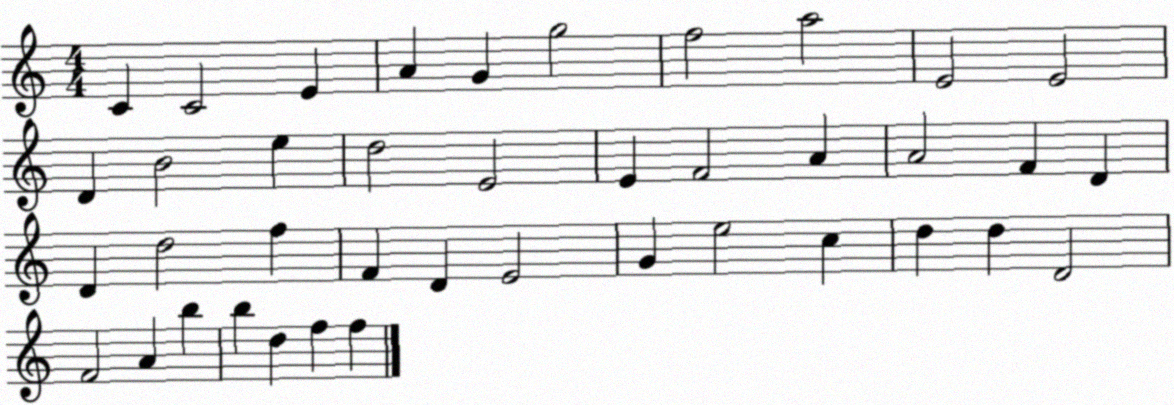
X:1
T:
M:4/4
L:1/8
K:C
C2 C4 E2 | A2 G2 g4 | f4 a4 | E4 E4 |
D2 B4 e2 | d4 E4 | E2 F4 A2 | A4 F2 D2 |
D2 d4 f2 | F2 D2 E4 | G2 e4 c2 | d2 d2 D4 |
F4 A2 b2 | b2 d2 f2 f2 |]